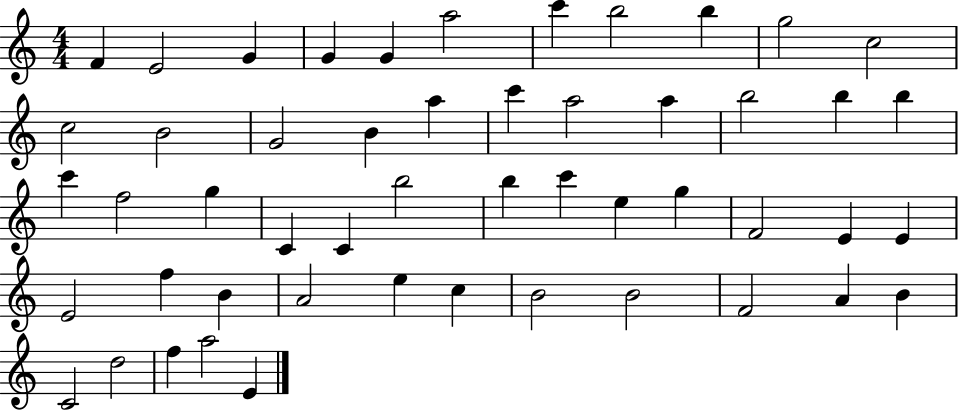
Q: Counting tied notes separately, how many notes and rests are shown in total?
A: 51